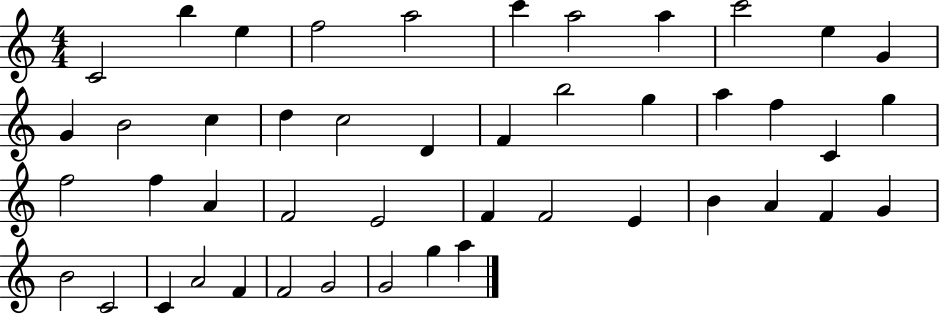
{
  \clef treble
  \numericTimeSignature
  \time 4/4
  \key c \major
  c'2 b''4 e''4 | f''2 a''2 | c'''4 a''2 a''4 | c'''2 e''4 g'4 | \break g'4 b'2 c''4 | d''4 c''2 d'4 | f'4 b''2 g''4 | a''4 f''4 c'4 g''4 | \break f''2 f''4 a'4 | f'2 e'2 | f'4 f'2 e'4 | b'4 a'4 f'4 g'4 | \break b'2 c'2 | c'4 a'2 f'4 | f'2 g'2 | g'2 g''4 a''4 | \break \bar "|."
}